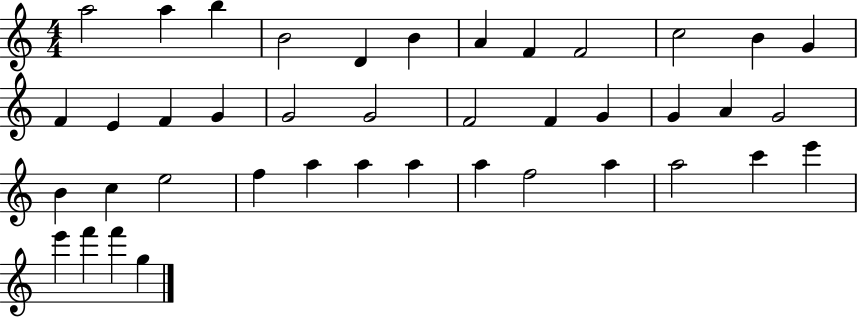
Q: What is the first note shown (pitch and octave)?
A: A5